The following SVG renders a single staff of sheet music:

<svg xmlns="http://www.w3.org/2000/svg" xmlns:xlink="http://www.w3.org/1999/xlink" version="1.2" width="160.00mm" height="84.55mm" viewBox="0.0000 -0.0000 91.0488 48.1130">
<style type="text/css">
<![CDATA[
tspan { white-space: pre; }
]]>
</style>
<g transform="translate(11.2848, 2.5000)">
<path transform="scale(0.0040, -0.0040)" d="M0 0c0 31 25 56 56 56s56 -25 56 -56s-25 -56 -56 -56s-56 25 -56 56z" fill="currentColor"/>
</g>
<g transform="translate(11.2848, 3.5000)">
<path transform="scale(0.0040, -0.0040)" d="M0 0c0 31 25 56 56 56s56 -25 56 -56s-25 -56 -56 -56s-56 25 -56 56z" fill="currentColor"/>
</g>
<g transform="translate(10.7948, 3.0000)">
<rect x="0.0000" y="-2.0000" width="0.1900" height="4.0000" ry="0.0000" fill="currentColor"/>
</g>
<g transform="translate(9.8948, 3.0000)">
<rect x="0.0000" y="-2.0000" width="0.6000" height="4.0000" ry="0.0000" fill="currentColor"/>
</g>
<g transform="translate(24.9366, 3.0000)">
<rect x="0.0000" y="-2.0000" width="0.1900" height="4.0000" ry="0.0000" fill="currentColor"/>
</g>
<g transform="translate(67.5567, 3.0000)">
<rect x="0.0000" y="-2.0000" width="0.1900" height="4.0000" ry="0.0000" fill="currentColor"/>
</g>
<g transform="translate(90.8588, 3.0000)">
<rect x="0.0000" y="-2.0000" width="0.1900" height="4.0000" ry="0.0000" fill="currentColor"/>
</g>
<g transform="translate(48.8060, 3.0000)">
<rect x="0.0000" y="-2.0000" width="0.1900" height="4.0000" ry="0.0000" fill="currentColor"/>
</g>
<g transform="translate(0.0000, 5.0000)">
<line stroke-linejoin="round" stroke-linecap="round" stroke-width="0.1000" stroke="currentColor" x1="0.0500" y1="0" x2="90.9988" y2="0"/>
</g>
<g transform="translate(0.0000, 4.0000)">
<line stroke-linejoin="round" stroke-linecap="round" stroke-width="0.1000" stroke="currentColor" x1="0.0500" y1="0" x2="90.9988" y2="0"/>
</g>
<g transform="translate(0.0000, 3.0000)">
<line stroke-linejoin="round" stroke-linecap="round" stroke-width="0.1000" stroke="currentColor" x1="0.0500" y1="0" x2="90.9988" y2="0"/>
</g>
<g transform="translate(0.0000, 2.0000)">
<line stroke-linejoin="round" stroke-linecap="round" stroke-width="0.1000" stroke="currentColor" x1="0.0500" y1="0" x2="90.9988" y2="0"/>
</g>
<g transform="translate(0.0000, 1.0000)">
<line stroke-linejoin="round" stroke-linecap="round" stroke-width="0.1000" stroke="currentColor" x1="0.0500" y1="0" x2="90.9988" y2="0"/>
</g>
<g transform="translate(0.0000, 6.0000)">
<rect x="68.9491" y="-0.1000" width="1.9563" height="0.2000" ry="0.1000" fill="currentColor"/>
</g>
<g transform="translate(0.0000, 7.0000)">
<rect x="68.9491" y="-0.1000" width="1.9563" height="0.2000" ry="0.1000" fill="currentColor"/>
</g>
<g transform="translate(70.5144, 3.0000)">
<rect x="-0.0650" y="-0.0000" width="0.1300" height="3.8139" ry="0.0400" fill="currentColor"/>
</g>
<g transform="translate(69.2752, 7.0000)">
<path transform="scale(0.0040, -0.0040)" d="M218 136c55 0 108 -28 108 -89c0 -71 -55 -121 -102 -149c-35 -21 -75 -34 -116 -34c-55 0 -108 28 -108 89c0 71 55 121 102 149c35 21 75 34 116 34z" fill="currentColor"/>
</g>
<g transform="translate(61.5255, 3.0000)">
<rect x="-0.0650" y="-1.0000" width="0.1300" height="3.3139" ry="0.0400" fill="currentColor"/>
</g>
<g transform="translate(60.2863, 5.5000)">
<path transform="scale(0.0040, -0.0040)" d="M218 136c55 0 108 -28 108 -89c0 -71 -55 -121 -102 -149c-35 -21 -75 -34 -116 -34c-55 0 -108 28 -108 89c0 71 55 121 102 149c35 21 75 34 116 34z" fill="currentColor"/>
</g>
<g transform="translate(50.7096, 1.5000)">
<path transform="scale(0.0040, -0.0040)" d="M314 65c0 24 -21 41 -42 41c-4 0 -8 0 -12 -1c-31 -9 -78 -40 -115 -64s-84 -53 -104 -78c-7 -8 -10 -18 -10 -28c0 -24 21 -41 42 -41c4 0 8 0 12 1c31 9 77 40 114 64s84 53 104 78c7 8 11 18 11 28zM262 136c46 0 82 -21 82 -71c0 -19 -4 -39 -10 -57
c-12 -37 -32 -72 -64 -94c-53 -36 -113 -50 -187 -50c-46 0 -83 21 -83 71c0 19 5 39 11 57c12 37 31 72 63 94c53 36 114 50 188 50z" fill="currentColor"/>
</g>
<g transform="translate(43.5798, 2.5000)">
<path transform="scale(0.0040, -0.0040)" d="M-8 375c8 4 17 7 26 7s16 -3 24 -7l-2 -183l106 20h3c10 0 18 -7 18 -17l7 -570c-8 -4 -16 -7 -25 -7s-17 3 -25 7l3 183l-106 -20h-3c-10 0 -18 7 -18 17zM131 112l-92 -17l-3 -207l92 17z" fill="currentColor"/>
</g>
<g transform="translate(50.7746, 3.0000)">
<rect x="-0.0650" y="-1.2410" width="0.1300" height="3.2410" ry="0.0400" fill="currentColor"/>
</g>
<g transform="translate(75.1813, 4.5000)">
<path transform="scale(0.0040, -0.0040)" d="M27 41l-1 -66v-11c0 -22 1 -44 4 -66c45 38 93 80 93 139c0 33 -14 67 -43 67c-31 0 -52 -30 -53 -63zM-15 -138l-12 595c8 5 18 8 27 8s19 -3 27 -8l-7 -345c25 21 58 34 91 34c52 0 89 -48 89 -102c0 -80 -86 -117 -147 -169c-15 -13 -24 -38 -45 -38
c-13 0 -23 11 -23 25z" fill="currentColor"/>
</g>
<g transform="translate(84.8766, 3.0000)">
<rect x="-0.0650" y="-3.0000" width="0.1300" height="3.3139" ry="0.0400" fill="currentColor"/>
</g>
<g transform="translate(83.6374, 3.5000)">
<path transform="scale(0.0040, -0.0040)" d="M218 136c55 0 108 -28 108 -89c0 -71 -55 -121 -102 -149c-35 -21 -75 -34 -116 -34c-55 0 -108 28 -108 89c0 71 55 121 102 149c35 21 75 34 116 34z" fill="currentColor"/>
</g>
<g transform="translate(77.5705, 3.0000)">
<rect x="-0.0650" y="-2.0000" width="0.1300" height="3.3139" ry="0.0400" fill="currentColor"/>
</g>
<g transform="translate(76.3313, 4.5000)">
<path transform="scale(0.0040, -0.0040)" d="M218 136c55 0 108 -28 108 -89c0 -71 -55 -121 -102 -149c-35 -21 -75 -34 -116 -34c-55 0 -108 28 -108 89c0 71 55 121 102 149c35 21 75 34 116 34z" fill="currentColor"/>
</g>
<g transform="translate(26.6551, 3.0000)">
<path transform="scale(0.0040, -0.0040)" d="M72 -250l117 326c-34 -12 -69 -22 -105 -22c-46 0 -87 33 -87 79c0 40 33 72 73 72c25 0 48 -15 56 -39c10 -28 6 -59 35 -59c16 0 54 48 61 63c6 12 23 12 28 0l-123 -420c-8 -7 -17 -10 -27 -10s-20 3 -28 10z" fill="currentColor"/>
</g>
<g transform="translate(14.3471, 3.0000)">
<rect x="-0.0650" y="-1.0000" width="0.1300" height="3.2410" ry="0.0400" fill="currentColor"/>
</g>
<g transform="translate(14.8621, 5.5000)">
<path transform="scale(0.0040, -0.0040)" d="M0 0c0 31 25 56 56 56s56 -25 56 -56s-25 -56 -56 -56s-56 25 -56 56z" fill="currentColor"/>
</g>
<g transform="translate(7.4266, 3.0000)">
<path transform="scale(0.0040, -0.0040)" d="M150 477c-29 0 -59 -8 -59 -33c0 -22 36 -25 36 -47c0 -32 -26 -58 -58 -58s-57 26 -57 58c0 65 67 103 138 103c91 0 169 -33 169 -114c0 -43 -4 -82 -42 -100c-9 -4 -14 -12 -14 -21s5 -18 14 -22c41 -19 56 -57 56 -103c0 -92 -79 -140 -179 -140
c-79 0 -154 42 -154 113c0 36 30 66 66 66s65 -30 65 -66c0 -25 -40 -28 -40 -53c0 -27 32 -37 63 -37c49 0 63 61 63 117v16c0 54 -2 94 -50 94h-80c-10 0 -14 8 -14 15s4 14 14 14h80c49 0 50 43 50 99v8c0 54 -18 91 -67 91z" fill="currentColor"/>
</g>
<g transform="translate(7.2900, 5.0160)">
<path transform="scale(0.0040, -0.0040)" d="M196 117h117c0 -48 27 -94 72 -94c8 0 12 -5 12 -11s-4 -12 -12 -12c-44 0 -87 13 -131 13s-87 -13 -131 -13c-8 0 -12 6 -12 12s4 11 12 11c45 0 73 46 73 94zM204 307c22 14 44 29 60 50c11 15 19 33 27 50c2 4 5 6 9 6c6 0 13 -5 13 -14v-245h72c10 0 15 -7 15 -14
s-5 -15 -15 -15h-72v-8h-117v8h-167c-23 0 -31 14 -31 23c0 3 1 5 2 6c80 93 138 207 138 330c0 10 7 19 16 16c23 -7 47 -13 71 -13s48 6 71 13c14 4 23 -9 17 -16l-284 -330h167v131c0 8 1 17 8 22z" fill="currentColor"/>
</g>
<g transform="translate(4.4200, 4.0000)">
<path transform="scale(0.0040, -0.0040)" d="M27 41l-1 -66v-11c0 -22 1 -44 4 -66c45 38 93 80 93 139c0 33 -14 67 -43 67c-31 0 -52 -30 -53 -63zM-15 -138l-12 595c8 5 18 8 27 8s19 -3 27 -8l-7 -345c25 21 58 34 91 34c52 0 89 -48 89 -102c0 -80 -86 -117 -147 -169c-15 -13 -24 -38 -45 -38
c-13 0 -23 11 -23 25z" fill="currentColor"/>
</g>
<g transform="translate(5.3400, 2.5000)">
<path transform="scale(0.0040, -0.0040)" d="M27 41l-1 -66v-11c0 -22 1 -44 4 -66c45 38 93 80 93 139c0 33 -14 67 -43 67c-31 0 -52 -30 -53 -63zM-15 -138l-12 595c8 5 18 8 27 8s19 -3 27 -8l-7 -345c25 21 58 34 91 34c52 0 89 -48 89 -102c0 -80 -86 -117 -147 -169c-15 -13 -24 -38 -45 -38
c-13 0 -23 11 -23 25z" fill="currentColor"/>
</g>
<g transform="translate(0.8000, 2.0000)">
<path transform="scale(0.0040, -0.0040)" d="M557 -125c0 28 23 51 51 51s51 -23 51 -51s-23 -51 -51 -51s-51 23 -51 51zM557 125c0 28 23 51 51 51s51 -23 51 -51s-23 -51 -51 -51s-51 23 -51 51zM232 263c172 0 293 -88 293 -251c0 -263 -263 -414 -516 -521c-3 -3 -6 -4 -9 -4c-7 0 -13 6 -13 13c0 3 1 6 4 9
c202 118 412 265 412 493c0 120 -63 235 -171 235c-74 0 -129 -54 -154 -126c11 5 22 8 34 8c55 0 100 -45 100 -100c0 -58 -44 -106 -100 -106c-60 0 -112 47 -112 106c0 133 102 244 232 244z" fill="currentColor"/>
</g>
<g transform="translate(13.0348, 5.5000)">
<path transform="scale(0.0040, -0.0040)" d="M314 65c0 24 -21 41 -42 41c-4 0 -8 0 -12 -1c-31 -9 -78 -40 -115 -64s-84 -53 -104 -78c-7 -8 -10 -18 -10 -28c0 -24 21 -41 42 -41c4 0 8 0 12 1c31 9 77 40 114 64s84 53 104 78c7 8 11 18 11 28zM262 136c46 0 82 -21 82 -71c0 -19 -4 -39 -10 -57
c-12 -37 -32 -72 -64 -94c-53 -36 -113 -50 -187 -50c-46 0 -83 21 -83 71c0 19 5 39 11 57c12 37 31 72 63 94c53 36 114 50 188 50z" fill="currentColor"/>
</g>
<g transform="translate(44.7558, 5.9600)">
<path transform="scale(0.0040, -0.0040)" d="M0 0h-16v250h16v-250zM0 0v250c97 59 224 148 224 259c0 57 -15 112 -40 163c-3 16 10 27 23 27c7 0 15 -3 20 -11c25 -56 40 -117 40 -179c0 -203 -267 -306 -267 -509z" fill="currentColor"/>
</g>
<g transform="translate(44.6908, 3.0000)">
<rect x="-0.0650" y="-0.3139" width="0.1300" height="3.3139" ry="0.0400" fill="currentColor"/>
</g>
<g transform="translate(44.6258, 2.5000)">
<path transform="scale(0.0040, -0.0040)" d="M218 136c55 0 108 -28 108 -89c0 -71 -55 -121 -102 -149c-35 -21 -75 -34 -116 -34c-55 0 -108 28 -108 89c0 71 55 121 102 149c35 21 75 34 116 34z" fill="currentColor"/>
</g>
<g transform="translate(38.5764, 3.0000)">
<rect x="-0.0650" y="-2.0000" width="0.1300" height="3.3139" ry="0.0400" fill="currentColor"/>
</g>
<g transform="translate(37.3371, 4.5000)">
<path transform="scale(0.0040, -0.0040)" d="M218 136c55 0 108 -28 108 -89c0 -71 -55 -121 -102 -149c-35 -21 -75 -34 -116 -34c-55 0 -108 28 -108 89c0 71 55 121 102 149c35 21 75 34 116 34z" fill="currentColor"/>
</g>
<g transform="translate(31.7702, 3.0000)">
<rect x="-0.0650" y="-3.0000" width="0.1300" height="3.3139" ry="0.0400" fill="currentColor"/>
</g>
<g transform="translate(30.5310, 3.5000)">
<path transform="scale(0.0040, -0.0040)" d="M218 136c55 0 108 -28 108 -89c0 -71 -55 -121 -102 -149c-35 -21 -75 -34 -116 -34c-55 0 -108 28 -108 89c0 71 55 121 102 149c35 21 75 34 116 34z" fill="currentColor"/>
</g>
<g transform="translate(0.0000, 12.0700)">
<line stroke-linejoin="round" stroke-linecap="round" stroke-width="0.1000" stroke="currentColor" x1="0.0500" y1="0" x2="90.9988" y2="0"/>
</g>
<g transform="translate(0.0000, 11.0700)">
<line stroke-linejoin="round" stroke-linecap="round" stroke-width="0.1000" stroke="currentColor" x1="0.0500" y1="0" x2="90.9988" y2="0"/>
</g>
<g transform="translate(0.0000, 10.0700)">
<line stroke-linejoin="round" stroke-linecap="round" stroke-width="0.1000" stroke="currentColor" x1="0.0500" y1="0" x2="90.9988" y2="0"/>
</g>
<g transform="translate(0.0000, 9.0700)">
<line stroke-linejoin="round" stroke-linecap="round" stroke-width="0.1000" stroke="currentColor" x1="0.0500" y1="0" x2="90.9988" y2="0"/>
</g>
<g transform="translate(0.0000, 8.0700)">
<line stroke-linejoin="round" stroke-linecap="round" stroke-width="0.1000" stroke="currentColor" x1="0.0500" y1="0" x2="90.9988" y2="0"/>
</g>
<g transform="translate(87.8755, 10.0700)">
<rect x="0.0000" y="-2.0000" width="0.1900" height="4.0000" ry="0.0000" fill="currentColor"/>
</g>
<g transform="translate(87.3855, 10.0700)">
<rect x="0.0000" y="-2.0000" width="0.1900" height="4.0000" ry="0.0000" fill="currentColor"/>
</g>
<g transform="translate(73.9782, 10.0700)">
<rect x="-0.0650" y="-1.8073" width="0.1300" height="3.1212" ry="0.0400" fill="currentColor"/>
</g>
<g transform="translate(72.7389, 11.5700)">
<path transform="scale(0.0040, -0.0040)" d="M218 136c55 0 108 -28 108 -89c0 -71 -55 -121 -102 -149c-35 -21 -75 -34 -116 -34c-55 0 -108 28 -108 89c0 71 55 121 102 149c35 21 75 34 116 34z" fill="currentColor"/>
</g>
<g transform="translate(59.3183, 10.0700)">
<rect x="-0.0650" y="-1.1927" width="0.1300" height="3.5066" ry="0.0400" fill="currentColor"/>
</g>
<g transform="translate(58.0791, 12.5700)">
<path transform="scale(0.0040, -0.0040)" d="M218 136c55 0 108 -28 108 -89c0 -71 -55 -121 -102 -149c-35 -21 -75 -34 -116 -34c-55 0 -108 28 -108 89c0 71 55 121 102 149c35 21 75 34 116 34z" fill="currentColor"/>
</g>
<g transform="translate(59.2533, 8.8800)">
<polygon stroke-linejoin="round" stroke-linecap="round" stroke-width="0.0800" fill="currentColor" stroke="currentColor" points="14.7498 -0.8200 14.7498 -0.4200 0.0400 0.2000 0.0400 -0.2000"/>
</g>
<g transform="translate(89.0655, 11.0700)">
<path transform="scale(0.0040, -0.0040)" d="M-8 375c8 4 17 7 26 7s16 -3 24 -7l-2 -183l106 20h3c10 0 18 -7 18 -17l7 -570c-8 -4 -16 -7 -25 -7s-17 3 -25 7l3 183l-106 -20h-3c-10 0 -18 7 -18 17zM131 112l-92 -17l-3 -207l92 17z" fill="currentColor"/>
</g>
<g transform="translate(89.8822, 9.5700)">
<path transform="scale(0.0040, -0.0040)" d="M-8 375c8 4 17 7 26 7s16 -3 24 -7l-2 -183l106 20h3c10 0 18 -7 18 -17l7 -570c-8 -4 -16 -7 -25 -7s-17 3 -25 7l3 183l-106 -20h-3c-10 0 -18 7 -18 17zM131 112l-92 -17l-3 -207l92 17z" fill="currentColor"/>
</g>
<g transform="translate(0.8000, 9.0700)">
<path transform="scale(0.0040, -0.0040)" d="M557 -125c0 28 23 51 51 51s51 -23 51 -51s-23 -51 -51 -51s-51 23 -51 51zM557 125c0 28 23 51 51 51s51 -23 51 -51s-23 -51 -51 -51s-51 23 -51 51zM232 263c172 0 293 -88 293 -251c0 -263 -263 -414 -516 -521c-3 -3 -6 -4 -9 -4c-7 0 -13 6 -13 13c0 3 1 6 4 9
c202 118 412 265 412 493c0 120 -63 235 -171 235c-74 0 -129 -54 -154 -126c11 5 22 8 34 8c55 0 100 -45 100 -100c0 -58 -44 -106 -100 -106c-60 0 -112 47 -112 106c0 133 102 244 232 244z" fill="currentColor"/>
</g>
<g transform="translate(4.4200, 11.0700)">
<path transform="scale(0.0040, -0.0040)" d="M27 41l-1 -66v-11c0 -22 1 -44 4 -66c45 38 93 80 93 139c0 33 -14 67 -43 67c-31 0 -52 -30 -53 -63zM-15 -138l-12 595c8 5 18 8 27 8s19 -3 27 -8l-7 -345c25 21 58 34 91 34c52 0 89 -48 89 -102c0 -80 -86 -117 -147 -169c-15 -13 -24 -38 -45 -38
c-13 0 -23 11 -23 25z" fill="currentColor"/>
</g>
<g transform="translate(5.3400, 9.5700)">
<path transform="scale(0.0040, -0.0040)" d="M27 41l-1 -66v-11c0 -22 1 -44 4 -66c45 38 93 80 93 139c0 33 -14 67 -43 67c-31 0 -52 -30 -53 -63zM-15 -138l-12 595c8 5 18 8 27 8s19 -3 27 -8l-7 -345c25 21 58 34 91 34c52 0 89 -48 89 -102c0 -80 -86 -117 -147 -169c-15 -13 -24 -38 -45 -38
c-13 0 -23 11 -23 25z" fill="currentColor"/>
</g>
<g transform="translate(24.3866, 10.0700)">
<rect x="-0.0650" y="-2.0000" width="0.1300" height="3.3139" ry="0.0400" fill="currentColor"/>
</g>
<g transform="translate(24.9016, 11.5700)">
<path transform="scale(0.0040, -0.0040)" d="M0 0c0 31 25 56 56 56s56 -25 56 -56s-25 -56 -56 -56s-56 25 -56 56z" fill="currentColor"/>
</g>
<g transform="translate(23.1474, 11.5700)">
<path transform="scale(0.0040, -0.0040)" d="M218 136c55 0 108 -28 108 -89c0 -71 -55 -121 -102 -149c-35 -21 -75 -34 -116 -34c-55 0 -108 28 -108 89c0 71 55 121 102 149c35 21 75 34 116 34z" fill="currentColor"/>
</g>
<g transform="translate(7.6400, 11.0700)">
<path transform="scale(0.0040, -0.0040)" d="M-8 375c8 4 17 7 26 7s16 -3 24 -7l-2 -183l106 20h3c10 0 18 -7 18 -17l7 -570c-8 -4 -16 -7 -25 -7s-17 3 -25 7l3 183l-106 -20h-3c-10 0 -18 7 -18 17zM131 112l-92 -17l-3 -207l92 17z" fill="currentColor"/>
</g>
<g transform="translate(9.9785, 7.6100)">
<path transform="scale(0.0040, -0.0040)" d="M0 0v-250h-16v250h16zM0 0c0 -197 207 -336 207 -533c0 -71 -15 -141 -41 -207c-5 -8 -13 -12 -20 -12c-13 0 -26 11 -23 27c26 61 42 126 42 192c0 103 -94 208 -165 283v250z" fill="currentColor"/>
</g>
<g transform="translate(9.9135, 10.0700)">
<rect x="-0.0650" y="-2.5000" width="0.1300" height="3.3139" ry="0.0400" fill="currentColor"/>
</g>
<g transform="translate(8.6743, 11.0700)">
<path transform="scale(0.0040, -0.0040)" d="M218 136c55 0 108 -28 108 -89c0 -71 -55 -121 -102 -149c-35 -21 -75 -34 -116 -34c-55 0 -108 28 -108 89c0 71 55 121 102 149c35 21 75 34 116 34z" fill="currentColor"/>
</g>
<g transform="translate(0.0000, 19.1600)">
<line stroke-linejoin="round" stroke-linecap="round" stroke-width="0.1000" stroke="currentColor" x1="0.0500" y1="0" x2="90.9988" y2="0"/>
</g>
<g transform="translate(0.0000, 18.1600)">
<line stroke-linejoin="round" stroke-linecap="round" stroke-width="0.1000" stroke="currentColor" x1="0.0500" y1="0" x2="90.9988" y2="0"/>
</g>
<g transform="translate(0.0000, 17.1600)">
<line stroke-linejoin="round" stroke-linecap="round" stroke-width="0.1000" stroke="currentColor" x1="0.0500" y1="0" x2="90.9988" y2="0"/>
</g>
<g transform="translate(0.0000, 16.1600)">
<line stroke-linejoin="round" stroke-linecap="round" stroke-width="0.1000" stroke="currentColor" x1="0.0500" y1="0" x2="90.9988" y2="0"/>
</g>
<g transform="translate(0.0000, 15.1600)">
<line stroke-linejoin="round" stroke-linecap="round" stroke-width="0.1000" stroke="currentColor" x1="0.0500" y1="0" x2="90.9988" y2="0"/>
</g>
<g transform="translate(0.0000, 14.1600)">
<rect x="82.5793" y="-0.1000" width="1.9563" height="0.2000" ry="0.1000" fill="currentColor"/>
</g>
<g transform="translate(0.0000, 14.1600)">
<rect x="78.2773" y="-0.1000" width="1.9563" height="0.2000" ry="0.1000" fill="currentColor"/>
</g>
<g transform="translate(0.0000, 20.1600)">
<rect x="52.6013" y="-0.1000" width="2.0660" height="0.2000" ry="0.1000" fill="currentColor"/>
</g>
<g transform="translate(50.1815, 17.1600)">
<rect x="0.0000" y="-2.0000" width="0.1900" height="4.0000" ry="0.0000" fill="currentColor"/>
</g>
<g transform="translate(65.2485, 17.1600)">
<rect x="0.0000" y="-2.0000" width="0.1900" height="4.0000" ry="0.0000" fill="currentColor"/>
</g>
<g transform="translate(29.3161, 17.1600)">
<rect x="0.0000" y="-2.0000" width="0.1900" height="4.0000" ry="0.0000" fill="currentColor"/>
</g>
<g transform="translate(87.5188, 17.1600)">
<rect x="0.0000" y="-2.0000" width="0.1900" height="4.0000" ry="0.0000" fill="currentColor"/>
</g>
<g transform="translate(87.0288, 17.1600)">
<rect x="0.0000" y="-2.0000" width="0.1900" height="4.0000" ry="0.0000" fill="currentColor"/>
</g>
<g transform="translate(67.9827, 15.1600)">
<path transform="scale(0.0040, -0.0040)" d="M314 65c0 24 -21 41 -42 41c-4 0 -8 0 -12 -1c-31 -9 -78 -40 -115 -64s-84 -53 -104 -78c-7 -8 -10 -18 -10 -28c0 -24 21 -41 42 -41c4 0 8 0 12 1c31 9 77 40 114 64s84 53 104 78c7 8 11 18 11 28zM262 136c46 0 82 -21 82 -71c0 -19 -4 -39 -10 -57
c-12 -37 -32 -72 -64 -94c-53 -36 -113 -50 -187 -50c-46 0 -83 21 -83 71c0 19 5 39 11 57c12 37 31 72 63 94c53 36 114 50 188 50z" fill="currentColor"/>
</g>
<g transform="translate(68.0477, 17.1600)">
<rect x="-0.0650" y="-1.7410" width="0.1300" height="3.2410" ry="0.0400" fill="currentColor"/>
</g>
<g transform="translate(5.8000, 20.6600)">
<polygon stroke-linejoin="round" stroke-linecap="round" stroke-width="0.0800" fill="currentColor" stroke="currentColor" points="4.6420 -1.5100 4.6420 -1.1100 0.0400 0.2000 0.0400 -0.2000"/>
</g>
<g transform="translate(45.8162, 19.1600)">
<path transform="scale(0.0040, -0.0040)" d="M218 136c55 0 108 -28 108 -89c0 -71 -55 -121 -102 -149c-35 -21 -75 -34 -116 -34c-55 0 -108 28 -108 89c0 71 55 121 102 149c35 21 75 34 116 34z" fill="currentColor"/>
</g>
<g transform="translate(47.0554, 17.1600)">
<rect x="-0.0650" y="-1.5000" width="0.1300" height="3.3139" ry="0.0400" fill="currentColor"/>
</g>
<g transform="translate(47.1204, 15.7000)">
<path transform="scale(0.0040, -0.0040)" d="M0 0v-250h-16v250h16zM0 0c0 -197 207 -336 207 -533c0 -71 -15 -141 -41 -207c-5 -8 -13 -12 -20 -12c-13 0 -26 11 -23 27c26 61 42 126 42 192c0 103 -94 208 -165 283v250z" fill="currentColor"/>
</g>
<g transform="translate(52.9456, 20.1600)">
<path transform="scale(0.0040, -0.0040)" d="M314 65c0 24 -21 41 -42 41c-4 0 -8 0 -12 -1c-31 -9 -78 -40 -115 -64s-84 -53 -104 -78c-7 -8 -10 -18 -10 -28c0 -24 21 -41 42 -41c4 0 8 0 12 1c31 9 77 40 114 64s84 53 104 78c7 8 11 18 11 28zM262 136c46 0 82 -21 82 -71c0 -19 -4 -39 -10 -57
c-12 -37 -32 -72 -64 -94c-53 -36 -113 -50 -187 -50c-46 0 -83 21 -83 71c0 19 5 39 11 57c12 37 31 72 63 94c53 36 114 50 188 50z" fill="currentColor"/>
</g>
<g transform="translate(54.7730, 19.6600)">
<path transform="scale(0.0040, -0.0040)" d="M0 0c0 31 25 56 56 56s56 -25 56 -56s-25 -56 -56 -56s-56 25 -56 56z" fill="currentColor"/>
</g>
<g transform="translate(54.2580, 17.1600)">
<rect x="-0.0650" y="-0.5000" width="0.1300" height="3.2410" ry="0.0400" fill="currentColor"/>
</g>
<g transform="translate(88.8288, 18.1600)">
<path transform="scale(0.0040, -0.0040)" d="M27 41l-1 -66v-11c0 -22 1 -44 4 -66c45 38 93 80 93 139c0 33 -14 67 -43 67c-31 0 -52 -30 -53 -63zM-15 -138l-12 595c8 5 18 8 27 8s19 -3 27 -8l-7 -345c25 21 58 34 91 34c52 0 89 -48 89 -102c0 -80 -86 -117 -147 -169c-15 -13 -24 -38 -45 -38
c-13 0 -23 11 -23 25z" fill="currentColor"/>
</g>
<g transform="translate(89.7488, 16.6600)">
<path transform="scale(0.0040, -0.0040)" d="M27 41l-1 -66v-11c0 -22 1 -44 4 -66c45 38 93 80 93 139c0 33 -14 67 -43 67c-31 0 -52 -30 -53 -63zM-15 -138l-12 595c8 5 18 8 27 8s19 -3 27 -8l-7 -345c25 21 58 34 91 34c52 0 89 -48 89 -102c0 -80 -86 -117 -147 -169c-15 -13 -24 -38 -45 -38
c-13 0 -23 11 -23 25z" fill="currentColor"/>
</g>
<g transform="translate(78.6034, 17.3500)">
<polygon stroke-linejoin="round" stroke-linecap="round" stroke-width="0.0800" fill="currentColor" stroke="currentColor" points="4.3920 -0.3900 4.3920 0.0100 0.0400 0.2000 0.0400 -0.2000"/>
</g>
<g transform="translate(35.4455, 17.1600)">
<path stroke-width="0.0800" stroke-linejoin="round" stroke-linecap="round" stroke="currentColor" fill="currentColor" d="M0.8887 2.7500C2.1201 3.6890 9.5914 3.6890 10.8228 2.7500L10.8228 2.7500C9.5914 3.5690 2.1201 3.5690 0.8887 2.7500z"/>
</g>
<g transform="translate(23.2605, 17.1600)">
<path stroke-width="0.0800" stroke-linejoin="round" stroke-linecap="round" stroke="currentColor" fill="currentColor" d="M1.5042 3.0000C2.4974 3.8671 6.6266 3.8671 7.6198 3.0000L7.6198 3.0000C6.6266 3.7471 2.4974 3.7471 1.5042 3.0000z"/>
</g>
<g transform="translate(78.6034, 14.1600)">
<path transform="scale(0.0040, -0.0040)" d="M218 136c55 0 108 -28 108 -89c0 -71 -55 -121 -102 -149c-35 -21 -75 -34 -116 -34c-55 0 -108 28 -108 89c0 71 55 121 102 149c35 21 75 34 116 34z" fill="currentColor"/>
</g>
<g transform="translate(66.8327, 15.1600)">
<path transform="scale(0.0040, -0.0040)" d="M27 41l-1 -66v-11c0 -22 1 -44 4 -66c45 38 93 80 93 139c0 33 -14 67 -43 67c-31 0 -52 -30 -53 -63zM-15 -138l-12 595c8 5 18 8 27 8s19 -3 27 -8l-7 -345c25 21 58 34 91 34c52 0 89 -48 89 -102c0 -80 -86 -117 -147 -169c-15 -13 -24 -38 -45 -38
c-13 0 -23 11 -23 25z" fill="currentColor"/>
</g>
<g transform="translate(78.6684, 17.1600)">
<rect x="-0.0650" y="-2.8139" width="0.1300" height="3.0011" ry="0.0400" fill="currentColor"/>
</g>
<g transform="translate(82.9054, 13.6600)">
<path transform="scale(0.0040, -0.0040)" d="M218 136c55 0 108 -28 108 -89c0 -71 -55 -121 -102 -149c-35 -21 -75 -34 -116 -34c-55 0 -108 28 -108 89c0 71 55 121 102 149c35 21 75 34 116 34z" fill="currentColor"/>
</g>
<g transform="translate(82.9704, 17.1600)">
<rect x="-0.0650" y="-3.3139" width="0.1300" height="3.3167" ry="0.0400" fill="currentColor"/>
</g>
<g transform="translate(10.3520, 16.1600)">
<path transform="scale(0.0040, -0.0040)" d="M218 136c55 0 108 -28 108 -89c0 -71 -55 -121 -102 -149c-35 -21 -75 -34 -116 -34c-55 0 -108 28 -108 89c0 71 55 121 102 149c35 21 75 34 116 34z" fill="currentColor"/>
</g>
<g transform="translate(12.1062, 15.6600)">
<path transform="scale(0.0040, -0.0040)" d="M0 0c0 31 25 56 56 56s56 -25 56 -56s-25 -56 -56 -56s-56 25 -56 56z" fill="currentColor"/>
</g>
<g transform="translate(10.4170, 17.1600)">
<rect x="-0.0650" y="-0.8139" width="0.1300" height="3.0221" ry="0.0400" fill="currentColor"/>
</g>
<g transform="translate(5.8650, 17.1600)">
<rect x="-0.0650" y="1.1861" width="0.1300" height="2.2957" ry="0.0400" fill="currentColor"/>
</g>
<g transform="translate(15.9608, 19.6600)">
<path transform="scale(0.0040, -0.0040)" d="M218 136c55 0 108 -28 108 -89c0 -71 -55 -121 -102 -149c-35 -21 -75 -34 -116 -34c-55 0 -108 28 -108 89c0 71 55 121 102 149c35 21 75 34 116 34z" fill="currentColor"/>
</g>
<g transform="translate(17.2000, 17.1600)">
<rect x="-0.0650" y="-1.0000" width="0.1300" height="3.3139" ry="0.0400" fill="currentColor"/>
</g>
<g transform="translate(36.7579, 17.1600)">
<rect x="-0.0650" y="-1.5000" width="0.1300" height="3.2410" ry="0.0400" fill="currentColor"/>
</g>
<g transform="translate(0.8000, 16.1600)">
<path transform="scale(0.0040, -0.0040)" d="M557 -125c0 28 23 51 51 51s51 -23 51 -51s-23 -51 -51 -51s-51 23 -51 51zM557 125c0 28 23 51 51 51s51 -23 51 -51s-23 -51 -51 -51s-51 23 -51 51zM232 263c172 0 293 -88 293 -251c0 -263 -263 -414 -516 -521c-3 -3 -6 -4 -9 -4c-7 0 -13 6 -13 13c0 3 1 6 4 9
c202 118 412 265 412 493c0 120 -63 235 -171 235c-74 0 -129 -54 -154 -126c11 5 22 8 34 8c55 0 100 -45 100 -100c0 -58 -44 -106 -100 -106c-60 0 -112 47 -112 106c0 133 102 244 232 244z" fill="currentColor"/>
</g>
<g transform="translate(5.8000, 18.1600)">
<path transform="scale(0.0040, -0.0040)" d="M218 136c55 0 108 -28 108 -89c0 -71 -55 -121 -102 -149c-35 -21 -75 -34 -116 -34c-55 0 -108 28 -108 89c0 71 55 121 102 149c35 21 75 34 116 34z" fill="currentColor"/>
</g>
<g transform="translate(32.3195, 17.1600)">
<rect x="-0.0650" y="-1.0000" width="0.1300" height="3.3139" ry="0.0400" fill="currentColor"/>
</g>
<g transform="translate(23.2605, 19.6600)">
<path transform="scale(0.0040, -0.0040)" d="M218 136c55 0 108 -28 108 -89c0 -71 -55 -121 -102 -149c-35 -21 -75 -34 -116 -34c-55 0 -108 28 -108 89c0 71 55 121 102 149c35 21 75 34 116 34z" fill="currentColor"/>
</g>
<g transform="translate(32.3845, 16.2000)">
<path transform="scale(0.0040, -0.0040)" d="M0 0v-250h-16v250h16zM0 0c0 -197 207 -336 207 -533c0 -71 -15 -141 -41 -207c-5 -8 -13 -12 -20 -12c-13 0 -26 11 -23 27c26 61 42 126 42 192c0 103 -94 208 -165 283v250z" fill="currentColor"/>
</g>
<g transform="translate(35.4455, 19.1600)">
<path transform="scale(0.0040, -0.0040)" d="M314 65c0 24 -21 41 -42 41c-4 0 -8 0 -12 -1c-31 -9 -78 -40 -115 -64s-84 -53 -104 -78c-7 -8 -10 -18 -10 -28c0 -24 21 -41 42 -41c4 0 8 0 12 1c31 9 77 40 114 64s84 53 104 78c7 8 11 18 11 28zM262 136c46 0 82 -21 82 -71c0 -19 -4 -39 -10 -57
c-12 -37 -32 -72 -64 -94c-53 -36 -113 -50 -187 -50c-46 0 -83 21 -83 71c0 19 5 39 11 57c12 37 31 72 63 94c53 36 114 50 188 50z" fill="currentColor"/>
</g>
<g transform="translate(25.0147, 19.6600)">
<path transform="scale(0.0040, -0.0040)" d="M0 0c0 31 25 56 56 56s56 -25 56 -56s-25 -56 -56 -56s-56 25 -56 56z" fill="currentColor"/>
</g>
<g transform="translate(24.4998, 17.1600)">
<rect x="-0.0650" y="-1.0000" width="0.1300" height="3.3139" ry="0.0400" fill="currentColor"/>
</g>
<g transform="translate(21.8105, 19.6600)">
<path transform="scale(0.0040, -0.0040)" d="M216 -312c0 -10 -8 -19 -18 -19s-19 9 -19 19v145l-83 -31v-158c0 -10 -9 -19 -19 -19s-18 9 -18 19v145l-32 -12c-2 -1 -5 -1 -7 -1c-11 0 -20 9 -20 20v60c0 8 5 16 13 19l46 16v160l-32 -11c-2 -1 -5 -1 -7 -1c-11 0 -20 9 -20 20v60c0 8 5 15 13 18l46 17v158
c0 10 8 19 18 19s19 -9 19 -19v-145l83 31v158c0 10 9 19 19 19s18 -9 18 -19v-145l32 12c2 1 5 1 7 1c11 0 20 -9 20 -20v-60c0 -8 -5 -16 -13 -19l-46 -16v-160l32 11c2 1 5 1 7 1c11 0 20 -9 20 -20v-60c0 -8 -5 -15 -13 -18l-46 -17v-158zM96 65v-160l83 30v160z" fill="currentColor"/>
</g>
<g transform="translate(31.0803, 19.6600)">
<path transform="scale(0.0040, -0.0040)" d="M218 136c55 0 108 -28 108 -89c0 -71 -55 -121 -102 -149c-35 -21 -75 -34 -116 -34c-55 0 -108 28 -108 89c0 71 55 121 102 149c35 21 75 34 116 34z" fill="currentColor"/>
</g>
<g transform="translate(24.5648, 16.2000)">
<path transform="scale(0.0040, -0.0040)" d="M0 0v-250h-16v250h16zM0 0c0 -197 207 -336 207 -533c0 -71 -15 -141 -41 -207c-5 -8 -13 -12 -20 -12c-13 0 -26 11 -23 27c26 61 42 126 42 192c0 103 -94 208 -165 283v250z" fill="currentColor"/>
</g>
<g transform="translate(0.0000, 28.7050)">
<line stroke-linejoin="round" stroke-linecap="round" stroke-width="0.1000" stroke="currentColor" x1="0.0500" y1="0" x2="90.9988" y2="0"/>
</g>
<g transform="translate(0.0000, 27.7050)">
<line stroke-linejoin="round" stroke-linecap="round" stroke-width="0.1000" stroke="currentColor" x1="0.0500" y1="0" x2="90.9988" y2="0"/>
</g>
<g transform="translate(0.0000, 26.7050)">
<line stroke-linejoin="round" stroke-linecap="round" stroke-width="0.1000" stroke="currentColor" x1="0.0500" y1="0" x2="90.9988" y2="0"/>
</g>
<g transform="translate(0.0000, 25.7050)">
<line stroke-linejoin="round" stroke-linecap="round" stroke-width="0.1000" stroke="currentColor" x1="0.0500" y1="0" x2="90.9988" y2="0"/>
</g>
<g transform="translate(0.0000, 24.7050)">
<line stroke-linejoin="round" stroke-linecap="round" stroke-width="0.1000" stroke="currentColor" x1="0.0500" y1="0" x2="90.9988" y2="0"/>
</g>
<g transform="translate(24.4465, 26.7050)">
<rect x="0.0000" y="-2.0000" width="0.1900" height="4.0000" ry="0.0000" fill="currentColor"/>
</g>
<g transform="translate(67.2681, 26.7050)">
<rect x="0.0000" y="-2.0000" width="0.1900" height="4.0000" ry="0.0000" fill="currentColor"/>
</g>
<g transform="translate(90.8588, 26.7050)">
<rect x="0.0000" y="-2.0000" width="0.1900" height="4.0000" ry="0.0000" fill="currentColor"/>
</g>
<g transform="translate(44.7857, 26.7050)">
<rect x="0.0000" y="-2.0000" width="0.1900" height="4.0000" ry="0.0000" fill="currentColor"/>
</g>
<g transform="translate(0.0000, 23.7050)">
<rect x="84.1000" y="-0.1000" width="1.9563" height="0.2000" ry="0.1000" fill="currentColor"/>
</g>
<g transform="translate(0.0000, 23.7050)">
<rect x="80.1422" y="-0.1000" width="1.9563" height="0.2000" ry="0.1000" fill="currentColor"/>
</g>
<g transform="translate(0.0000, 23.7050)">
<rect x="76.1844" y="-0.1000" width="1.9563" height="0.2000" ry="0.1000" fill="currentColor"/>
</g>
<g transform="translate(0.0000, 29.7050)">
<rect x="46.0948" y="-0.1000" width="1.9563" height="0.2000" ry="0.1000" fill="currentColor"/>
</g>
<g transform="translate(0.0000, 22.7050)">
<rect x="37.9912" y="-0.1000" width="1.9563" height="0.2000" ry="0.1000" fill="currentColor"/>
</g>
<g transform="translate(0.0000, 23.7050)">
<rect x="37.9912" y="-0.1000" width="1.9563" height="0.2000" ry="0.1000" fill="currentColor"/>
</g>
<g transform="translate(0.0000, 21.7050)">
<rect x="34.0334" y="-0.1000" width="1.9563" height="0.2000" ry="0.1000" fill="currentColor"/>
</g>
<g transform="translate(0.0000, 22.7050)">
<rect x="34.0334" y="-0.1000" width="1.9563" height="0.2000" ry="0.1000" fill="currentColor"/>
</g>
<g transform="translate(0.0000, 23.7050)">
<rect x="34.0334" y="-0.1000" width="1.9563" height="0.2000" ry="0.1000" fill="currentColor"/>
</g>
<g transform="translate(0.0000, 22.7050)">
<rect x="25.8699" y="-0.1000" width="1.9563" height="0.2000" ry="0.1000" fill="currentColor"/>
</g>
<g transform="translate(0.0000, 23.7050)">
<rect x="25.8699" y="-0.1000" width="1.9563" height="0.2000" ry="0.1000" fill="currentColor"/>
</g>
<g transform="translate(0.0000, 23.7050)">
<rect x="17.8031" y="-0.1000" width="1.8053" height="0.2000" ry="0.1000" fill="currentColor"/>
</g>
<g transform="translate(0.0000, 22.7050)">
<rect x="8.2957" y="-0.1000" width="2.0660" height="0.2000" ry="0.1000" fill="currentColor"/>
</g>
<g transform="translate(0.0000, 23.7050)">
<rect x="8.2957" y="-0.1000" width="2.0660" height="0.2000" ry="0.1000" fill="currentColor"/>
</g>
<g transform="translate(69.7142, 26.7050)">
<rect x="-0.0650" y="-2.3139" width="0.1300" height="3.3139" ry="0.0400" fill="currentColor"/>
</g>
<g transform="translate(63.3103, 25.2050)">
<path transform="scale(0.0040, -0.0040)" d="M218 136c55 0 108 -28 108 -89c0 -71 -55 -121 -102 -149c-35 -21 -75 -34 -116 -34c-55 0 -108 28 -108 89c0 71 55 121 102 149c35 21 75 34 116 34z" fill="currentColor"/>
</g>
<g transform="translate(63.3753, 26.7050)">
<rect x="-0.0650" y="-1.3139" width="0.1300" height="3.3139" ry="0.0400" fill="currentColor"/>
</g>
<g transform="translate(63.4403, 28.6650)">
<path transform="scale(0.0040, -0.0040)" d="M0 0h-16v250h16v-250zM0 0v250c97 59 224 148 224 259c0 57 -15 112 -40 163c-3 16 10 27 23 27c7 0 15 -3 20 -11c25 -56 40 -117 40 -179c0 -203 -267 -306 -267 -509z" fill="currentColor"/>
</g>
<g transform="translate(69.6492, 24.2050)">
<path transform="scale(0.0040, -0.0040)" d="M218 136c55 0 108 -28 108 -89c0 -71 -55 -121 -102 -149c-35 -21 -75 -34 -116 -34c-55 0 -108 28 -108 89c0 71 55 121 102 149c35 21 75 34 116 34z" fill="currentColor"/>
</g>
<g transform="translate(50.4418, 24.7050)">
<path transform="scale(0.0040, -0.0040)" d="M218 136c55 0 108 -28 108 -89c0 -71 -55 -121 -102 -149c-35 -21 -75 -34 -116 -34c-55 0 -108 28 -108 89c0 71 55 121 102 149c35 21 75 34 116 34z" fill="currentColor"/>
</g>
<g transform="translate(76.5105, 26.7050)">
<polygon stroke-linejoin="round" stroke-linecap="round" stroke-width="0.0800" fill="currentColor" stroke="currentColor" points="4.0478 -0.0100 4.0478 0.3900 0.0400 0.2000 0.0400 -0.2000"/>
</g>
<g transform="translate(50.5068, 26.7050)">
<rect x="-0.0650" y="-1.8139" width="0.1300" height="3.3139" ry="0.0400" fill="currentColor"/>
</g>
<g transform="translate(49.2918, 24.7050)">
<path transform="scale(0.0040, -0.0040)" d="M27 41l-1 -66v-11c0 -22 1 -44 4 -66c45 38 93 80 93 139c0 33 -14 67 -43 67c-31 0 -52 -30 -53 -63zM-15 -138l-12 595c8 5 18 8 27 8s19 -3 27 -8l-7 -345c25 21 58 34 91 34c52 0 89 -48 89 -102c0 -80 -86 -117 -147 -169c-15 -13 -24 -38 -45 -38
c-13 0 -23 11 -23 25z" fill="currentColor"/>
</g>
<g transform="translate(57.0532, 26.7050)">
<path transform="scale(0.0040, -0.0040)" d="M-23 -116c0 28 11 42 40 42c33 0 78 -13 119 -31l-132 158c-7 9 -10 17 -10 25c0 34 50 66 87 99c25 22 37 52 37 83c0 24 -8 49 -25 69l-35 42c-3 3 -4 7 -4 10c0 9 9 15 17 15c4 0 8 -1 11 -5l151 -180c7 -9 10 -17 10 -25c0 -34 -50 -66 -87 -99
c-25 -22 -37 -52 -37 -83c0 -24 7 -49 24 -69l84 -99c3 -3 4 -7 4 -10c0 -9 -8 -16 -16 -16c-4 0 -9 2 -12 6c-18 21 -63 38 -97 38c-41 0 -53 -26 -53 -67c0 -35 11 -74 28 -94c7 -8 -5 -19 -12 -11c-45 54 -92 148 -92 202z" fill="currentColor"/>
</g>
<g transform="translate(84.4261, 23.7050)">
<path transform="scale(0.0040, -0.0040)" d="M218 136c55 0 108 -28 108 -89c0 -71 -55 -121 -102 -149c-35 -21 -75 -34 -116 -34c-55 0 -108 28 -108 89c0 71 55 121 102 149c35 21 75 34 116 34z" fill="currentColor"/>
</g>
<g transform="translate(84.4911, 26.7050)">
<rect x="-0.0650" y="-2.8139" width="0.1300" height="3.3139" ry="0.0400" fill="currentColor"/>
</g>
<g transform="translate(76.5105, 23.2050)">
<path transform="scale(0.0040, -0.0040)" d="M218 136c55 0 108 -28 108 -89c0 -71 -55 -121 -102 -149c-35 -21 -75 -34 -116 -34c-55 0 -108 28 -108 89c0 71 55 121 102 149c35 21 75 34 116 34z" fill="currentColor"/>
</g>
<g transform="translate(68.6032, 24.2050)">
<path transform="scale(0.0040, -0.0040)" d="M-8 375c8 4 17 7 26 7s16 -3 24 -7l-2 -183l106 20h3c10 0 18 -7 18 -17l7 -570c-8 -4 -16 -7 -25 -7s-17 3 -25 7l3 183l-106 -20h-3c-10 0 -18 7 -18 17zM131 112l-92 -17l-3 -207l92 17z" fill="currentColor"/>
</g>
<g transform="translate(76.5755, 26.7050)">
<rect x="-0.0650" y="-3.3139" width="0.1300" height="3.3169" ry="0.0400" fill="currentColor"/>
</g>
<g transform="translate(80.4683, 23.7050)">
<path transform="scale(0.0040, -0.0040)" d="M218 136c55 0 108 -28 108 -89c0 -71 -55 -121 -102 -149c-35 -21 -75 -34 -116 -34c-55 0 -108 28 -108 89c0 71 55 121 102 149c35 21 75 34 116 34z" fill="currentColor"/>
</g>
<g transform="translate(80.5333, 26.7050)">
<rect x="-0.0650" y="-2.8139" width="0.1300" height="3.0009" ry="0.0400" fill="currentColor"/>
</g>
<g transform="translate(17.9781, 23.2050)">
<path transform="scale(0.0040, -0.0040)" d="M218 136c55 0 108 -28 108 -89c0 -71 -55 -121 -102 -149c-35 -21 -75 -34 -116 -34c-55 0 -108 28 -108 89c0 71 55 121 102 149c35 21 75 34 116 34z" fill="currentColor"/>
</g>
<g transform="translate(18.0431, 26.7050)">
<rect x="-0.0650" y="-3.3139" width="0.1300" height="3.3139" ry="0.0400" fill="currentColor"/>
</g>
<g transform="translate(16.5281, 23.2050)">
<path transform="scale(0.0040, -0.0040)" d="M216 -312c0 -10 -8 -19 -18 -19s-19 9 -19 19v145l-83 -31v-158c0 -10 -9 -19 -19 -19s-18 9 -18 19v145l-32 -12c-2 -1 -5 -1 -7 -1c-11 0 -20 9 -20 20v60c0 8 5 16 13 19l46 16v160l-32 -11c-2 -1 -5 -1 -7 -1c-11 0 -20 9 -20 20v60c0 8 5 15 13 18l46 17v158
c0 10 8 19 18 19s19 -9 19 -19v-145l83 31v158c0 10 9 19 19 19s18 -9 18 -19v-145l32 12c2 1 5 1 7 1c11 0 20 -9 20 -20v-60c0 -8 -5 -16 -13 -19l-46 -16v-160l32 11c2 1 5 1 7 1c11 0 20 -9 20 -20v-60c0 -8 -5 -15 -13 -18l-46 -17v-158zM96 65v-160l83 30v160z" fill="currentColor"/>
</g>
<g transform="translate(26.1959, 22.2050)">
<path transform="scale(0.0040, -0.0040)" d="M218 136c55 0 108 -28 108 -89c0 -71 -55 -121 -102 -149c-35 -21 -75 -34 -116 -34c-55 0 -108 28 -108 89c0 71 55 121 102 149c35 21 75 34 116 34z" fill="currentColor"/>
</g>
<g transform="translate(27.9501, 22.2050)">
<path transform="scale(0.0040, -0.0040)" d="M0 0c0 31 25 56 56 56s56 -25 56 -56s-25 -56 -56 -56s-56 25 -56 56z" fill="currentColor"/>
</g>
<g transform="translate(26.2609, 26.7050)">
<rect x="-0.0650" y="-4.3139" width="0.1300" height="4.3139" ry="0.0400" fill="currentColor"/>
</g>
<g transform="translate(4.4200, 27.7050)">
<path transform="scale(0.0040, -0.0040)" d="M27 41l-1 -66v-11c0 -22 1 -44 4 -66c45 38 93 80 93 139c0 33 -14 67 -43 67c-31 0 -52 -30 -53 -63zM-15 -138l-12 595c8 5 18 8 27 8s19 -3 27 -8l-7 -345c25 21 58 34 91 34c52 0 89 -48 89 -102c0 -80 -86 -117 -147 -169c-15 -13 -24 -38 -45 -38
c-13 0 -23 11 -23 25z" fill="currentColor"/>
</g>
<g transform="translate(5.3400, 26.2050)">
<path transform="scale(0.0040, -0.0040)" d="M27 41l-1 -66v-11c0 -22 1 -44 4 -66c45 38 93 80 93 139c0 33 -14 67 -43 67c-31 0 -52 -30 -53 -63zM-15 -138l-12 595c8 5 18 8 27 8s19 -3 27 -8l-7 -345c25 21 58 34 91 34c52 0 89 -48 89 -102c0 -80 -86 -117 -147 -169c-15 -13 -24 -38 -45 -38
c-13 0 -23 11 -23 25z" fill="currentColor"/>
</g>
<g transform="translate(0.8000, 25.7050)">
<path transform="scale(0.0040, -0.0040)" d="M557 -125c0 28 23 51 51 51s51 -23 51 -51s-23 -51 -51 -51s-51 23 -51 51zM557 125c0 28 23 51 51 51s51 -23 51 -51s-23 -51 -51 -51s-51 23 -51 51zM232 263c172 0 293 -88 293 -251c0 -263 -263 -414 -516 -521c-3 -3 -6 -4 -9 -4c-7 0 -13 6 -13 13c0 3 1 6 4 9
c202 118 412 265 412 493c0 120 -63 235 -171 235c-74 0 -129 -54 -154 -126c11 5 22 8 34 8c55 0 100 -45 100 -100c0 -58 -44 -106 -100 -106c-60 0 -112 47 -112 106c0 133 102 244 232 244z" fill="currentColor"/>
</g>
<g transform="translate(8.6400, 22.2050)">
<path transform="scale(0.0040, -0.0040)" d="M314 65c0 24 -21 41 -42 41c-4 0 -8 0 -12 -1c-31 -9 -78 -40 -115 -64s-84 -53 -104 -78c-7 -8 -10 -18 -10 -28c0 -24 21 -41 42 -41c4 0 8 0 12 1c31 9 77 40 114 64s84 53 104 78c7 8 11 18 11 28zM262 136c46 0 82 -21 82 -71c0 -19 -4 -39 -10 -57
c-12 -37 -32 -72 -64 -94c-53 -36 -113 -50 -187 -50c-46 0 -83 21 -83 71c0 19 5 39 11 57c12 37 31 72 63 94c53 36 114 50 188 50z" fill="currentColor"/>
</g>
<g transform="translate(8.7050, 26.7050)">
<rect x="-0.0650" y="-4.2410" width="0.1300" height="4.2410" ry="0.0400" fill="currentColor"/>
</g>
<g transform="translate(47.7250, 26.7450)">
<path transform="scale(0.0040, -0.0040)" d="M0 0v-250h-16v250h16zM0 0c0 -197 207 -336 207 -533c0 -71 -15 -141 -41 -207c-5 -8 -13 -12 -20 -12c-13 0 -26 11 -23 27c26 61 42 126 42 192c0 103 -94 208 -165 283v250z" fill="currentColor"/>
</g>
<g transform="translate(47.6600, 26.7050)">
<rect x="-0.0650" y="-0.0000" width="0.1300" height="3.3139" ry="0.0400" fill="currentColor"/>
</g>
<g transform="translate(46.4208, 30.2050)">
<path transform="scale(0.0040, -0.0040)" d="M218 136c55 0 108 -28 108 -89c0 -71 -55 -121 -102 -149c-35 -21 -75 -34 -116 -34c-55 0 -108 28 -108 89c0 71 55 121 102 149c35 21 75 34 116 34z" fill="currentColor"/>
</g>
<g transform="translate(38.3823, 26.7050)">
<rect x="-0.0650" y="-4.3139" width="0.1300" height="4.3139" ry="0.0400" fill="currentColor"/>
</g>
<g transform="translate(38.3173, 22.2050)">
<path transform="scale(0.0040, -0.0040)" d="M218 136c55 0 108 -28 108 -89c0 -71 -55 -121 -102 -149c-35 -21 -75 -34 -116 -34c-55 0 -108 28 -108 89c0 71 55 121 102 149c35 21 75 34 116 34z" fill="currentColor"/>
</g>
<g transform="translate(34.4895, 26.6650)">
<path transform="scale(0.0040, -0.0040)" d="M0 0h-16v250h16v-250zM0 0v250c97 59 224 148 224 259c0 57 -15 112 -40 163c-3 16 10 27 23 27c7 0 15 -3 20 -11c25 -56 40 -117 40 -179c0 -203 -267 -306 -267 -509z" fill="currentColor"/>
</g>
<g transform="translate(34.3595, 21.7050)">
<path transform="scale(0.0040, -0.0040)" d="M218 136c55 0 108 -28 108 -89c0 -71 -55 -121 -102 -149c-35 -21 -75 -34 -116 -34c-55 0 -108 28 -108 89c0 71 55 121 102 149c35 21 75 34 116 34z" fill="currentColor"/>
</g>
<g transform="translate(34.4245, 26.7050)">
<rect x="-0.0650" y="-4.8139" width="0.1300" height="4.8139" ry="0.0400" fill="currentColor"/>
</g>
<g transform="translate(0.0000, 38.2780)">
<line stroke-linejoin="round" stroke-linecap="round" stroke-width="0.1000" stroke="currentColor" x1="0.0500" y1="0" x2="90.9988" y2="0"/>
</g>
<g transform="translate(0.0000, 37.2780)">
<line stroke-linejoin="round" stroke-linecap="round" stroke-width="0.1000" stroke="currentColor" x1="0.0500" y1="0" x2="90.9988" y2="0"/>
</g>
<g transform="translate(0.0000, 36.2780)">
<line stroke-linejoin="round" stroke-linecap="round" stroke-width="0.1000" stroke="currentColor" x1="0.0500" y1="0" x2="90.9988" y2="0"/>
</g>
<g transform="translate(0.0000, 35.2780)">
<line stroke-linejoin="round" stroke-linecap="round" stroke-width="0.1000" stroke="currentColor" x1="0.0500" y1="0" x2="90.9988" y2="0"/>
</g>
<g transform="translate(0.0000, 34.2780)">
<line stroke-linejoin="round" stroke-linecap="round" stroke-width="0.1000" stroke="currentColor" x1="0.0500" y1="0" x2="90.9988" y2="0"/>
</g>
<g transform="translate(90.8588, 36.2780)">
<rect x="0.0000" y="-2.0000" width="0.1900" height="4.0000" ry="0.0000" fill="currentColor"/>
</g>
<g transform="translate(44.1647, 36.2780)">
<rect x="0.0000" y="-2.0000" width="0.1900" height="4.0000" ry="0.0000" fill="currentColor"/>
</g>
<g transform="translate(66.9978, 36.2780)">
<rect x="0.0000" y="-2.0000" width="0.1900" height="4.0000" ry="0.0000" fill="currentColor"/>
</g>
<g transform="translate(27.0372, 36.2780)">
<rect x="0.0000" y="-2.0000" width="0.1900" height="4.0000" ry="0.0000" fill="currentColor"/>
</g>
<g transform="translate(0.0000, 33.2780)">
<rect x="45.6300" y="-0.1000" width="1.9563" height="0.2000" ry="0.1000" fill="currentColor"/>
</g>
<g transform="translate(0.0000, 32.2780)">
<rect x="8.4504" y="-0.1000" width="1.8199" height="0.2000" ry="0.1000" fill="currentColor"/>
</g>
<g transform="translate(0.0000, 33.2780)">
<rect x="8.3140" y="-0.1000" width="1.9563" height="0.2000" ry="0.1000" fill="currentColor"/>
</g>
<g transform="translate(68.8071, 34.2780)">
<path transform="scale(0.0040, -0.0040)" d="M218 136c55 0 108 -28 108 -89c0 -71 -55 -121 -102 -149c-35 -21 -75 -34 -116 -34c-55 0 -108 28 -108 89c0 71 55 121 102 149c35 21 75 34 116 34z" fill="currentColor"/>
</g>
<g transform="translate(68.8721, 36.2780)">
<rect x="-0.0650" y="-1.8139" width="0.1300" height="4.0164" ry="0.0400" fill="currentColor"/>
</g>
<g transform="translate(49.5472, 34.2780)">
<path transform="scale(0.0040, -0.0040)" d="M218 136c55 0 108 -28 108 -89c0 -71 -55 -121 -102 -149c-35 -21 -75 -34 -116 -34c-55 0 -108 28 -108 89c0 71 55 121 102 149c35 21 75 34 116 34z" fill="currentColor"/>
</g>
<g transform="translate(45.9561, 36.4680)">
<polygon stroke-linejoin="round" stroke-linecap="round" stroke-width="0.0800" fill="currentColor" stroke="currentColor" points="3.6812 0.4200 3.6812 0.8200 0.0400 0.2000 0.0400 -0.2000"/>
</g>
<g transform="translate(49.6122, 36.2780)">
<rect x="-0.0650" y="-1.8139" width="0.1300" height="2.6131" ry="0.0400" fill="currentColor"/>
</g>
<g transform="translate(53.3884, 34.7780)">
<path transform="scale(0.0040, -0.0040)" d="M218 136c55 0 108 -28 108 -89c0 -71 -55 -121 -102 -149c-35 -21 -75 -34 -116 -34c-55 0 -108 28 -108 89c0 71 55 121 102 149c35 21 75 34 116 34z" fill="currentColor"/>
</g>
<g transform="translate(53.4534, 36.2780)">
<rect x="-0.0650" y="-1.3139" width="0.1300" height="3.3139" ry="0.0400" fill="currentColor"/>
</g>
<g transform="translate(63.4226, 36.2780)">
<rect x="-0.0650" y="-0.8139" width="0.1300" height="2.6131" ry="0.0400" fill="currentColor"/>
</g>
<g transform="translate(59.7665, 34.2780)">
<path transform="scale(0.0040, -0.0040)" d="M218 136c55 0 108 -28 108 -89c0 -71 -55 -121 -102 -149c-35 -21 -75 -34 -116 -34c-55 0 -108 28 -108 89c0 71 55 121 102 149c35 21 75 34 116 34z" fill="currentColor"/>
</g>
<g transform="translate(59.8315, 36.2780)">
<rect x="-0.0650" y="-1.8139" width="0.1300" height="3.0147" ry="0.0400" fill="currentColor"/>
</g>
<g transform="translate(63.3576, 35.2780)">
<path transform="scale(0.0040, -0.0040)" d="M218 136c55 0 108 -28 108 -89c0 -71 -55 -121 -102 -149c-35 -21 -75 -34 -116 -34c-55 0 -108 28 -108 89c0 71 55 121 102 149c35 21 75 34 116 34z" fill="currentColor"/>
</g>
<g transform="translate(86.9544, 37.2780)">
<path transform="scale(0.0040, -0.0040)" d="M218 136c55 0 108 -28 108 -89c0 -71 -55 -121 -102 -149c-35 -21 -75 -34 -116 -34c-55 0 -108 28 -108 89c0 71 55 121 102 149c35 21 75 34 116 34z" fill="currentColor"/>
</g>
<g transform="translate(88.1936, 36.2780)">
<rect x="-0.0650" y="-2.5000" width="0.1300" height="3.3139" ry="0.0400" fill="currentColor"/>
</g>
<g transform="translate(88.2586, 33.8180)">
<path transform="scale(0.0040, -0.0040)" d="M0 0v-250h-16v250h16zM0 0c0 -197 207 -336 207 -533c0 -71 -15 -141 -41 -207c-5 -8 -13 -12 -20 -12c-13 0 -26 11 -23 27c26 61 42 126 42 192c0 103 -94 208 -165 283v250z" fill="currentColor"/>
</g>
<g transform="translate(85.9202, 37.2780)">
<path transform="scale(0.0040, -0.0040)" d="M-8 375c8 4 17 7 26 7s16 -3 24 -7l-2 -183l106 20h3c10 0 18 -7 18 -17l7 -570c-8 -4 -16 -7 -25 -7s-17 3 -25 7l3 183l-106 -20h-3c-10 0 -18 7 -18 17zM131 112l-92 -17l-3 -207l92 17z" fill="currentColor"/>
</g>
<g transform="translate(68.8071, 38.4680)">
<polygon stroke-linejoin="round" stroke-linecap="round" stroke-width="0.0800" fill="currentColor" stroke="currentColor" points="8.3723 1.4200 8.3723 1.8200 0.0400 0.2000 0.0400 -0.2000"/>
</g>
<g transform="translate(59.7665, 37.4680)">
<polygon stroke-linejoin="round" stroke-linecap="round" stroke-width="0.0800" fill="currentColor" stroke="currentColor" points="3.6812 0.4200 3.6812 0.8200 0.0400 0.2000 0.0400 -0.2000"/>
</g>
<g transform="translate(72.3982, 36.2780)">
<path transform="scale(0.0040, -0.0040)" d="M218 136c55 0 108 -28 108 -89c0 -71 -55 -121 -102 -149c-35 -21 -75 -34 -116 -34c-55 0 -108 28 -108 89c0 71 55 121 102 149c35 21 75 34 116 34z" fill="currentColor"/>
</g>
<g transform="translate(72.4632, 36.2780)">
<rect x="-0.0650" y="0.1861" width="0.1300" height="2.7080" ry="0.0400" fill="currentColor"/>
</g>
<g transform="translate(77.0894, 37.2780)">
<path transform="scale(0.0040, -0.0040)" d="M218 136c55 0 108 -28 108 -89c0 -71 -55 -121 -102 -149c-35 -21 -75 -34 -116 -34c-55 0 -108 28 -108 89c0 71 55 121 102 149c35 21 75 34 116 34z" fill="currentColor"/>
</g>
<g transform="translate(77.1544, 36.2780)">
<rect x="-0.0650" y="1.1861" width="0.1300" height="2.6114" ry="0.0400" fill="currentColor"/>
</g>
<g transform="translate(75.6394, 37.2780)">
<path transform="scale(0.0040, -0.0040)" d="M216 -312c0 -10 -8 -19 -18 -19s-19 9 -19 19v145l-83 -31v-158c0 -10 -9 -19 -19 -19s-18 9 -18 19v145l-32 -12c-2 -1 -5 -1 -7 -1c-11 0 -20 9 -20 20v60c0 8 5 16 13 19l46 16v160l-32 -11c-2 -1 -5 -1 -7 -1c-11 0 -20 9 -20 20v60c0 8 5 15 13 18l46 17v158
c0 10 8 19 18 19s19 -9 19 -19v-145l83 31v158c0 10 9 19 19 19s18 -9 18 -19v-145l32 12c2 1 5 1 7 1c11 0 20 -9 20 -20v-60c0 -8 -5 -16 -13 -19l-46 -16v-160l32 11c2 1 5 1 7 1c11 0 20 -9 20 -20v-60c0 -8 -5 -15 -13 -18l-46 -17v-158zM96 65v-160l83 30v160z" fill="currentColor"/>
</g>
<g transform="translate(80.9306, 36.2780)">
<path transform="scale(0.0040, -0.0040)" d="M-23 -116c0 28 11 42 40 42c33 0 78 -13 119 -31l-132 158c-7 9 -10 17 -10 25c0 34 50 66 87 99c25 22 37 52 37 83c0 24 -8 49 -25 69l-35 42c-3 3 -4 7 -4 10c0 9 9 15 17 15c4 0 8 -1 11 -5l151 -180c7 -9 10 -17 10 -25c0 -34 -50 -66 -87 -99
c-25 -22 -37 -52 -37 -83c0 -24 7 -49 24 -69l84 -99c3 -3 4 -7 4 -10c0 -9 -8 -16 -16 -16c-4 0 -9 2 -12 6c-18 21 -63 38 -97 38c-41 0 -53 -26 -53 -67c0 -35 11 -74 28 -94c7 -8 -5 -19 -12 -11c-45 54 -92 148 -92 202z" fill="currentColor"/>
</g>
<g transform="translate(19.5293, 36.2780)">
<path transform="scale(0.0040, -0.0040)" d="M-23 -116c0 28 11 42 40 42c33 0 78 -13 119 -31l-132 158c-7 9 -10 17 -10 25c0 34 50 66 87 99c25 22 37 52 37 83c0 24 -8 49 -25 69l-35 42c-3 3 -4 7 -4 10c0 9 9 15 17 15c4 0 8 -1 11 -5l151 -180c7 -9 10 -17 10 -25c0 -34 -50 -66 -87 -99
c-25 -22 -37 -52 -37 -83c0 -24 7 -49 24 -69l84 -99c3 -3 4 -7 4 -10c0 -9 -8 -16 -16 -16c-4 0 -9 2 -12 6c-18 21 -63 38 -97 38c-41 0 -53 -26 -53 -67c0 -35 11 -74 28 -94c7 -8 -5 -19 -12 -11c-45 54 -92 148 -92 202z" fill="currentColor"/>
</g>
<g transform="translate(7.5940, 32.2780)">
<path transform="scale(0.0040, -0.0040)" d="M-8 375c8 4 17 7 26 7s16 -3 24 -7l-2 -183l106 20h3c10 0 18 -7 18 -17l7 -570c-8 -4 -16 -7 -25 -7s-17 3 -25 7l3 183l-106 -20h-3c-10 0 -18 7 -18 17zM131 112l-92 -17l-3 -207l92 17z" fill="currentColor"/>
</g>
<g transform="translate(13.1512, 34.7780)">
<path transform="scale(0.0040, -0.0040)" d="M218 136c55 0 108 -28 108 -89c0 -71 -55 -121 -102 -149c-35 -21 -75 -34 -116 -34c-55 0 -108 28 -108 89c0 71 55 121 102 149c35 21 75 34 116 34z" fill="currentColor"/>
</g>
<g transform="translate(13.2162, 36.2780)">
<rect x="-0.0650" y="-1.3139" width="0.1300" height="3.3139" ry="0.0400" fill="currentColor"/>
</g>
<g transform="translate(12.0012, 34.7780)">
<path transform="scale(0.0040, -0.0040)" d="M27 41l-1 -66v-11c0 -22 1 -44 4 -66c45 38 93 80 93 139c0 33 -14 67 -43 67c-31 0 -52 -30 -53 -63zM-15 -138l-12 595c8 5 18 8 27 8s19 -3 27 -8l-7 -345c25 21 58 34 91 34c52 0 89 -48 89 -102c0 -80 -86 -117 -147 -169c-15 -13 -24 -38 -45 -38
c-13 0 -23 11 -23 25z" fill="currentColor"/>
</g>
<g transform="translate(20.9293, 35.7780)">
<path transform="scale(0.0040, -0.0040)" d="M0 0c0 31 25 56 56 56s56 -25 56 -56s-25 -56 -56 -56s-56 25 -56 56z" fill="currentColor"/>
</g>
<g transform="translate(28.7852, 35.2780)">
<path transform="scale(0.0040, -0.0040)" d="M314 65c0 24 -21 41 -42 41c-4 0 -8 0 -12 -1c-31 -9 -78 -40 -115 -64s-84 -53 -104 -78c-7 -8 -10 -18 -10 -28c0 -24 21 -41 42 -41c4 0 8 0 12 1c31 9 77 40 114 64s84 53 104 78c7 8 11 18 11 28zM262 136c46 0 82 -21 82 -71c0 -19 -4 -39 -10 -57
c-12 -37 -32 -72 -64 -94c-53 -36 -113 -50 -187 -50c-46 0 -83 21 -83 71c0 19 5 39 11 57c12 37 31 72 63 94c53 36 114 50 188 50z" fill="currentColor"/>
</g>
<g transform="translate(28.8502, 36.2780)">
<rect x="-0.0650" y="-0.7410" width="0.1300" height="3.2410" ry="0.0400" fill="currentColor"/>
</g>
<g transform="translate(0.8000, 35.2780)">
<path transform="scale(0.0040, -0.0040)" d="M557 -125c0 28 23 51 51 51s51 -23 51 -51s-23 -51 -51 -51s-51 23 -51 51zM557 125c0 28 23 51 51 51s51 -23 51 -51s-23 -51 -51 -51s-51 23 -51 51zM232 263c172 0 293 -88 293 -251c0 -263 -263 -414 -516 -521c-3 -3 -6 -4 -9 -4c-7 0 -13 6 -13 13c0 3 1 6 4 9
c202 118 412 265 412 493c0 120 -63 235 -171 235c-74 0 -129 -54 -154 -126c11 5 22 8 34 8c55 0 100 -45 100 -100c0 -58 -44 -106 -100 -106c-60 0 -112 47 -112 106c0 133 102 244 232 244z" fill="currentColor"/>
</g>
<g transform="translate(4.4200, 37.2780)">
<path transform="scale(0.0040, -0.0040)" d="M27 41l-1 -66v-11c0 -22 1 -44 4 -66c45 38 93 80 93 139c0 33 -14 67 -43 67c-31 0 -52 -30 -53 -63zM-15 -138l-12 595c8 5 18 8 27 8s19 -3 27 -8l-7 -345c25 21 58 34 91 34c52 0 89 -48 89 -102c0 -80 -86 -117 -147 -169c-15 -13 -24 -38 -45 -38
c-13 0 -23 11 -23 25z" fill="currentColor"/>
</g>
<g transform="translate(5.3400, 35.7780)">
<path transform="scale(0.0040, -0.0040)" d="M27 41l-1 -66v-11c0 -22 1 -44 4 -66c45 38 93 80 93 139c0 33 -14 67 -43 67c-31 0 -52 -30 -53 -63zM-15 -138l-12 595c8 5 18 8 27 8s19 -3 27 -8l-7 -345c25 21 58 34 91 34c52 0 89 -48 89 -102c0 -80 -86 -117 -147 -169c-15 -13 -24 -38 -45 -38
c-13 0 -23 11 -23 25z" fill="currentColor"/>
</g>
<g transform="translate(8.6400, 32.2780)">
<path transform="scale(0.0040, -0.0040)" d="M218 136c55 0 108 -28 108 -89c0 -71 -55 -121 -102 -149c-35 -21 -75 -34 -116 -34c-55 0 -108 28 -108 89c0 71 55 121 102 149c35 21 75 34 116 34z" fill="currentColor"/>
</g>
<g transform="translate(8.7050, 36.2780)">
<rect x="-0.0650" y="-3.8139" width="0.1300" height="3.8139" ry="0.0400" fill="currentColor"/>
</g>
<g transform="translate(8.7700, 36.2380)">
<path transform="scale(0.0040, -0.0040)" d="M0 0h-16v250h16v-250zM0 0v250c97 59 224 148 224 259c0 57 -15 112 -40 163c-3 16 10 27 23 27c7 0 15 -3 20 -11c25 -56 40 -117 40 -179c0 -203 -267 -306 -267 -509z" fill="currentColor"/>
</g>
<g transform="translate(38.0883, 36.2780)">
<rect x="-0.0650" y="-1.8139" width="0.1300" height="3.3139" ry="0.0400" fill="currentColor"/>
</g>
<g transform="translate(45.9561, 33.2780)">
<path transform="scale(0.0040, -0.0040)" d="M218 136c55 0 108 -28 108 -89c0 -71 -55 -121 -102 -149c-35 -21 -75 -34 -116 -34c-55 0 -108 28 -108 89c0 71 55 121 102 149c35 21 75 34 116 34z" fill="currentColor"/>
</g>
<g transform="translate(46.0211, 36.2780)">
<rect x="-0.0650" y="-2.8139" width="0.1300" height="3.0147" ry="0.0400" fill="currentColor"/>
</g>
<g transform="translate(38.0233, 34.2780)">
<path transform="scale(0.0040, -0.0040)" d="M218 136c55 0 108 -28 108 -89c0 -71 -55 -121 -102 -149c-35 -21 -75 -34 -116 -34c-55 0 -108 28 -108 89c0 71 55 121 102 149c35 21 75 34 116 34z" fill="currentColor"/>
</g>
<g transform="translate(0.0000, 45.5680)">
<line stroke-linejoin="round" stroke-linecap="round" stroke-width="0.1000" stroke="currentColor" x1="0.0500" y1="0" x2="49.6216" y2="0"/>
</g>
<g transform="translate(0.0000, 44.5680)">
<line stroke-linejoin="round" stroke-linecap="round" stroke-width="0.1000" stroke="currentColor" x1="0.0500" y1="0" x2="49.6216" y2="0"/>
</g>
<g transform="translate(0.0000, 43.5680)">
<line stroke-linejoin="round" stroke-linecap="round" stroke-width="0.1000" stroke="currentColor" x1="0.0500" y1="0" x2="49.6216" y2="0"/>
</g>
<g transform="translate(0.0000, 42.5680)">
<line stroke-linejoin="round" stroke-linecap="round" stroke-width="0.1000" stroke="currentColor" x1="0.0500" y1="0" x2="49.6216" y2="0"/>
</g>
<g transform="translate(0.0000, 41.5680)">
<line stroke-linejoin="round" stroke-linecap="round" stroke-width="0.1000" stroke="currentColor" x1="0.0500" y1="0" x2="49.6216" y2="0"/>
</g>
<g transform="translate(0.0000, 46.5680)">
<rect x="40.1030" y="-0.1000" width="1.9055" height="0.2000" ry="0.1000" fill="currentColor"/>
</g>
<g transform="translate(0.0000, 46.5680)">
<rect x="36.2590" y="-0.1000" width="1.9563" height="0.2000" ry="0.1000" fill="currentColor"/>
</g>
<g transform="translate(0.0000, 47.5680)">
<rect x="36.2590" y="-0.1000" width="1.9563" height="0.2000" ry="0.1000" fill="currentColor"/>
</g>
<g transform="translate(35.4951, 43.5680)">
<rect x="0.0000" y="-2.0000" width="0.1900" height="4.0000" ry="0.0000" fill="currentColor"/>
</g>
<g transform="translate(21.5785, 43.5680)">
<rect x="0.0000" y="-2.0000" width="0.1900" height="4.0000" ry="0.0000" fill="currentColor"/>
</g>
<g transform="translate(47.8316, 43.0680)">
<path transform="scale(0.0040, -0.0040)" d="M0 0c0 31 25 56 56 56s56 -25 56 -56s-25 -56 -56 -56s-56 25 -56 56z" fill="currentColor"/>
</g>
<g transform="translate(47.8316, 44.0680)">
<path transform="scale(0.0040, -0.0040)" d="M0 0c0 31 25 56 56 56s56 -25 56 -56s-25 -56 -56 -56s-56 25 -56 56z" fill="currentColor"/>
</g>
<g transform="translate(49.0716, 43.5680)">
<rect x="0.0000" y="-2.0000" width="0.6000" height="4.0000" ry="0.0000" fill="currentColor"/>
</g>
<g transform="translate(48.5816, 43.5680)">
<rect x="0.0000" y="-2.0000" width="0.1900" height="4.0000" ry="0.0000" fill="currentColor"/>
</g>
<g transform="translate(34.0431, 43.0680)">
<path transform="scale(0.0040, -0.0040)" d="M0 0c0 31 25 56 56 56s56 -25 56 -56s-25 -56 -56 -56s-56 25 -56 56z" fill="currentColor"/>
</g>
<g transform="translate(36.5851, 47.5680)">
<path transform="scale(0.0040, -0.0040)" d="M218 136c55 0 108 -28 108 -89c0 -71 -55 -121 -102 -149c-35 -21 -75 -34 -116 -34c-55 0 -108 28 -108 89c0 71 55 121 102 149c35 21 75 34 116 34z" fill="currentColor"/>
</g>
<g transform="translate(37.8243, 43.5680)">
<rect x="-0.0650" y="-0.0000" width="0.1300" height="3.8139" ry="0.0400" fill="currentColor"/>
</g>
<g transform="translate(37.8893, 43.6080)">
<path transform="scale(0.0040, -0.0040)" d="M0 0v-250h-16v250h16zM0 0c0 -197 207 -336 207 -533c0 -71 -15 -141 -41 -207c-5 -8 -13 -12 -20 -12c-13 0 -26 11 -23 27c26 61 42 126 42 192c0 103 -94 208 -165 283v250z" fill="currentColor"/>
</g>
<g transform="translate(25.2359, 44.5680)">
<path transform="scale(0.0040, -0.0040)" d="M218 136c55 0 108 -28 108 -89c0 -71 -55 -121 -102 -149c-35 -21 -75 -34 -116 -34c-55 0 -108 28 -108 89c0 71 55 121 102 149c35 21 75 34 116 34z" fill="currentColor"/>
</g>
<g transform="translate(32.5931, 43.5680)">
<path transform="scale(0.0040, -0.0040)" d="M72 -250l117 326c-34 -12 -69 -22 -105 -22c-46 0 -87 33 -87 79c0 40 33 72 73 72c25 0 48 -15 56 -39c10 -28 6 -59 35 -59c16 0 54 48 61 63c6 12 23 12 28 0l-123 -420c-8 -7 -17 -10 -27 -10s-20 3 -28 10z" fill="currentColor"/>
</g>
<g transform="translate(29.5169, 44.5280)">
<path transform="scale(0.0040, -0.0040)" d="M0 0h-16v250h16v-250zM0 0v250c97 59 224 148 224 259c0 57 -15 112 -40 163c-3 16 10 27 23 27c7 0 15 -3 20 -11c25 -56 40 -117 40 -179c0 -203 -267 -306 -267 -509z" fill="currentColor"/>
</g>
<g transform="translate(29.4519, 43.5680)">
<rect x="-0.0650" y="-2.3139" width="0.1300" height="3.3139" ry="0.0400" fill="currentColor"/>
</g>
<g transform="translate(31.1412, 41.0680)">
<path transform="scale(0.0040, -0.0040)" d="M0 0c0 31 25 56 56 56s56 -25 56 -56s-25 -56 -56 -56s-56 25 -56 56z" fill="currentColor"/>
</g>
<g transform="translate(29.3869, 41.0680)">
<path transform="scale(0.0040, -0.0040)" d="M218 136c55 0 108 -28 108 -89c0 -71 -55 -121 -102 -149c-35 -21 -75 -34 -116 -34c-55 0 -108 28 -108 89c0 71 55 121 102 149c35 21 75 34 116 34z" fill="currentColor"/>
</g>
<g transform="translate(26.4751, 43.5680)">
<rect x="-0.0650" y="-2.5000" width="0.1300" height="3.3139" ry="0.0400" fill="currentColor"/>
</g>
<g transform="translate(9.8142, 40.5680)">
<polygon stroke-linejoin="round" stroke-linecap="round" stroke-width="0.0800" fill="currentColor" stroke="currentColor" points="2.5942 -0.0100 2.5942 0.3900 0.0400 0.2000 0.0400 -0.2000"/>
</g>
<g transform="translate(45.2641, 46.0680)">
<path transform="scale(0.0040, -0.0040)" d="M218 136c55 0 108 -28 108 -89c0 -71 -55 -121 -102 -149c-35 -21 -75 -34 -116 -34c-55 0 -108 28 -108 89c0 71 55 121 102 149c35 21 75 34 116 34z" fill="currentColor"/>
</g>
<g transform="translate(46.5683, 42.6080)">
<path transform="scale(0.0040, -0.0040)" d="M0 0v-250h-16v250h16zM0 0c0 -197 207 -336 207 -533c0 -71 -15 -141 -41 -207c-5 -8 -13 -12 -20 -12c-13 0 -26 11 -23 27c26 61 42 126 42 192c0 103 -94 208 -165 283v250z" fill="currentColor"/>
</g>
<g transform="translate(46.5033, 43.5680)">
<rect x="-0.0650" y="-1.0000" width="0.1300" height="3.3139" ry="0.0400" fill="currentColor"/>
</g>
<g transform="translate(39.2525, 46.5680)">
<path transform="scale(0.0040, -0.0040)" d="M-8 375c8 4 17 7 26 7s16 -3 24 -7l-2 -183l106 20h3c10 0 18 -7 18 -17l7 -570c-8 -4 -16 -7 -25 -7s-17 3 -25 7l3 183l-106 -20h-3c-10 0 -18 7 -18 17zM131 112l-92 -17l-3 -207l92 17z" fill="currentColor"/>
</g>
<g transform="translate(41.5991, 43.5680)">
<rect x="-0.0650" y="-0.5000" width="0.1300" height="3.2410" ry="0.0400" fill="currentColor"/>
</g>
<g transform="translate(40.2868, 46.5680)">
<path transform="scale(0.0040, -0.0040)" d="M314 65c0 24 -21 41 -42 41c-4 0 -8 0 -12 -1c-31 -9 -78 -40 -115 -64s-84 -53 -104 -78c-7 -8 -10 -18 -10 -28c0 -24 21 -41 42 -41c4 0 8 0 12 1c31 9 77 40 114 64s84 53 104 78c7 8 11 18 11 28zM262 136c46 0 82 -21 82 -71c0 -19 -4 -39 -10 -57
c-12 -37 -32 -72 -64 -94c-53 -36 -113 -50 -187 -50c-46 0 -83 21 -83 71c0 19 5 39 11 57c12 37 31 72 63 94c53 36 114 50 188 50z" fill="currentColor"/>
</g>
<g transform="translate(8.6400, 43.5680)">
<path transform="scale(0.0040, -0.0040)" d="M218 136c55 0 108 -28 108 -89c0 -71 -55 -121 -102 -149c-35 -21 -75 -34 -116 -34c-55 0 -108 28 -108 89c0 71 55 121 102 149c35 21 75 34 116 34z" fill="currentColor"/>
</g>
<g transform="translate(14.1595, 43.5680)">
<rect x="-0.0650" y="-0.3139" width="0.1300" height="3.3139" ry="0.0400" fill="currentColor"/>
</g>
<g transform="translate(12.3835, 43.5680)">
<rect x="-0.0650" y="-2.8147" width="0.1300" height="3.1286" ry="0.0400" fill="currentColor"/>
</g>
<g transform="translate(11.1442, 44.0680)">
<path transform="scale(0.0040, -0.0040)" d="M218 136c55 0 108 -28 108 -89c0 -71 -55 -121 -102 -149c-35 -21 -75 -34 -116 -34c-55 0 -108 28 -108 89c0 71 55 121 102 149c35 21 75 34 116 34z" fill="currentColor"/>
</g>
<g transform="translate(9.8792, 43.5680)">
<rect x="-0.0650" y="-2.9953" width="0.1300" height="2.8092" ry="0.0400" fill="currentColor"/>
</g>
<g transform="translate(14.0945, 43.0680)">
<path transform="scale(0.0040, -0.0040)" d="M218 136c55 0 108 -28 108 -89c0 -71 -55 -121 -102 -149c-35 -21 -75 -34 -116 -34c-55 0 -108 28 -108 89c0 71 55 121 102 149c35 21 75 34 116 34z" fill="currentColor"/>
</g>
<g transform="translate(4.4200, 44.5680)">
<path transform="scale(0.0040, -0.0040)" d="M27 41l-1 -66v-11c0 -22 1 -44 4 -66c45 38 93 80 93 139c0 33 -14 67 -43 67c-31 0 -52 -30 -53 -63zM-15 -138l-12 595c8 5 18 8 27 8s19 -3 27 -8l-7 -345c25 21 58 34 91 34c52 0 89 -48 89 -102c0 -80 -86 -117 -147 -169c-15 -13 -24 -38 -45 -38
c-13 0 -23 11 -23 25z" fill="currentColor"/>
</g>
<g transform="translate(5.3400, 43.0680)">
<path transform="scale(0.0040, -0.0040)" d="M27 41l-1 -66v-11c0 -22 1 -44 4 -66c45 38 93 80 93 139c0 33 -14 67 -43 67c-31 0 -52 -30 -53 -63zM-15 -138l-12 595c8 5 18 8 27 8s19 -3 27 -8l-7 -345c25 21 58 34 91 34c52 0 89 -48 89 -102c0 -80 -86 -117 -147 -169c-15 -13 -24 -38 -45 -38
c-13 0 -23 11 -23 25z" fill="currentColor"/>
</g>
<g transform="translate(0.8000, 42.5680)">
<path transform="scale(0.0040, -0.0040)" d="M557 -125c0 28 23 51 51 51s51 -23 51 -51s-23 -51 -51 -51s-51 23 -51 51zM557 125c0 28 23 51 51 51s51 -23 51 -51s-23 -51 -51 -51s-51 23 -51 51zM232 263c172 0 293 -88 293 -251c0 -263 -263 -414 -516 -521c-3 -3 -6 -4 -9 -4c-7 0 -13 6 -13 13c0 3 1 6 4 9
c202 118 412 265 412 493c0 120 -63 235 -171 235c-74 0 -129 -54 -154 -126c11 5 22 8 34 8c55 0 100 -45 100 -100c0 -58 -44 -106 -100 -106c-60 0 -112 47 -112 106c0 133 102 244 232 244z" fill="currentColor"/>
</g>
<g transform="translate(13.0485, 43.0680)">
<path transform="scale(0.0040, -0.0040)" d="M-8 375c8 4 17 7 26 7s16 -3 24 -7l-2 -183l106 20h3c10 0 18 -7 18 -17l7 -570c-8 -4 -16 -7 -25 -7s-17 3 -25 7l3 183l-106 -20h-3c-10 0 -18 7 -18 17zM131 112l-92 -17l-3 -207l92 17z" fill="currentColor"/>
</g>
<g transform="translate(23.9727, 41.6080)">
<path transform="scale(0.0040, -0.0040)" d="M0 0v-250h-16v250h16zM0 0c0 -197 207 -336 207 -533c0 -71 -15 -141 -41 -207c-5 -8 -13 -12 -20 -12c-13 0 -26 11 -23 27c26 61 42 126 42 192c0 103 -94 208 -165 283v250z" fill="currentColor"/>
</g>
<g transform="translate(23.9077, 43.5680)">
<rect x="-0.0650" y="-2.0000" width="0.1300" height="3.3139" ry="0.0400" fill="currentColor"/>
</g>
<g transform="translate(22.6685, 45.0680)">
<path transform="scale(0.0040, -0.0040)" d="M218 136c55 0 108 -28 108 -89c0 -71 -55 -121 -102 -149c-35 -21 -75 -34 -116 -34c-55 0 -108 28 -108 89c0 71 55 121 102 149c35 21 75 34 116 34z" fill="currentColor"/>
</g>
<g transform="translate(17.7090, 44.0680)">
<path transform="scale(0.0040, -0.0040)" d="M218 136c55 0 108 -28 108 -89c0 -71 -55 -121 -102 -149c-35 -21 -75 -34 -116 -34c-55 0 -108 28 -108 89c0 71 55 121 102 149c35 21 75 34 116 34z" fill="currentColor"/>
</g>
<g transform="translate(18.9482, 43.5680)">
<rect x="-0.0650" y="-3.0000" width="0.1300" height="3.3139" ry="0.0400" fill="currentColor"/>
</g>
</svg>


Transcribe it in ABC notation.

X:1
T:
M:3/4
L:1/8
K:Bb clef=bass
|: F,,6 | z C,2 A,,2 =E, | G,4 F,,2 | C,,2 _A,,2 C,2 |
=B,, A,,3 F,, A,, ||
K:Am clef=bass
B,, F,3/2 F,,2 ^F,,3/2- | ^F,, G,,4- G,, | E,,6 | _A,4 C D ||
K:Bb clef=bass
F4 ^D2 | F3 G F2 | D,, _A,2 z2 G, | =B,2 D C C2 |
=E _G,2 z3 | F,4 A,2 | C A, G,2 A, F, | A, D, ^B,, z2 =B,, |
D, C, =E,2 C,2 | A,, B,,2 B,3/2 z3/2 | C,, =E,,4 F,, :|